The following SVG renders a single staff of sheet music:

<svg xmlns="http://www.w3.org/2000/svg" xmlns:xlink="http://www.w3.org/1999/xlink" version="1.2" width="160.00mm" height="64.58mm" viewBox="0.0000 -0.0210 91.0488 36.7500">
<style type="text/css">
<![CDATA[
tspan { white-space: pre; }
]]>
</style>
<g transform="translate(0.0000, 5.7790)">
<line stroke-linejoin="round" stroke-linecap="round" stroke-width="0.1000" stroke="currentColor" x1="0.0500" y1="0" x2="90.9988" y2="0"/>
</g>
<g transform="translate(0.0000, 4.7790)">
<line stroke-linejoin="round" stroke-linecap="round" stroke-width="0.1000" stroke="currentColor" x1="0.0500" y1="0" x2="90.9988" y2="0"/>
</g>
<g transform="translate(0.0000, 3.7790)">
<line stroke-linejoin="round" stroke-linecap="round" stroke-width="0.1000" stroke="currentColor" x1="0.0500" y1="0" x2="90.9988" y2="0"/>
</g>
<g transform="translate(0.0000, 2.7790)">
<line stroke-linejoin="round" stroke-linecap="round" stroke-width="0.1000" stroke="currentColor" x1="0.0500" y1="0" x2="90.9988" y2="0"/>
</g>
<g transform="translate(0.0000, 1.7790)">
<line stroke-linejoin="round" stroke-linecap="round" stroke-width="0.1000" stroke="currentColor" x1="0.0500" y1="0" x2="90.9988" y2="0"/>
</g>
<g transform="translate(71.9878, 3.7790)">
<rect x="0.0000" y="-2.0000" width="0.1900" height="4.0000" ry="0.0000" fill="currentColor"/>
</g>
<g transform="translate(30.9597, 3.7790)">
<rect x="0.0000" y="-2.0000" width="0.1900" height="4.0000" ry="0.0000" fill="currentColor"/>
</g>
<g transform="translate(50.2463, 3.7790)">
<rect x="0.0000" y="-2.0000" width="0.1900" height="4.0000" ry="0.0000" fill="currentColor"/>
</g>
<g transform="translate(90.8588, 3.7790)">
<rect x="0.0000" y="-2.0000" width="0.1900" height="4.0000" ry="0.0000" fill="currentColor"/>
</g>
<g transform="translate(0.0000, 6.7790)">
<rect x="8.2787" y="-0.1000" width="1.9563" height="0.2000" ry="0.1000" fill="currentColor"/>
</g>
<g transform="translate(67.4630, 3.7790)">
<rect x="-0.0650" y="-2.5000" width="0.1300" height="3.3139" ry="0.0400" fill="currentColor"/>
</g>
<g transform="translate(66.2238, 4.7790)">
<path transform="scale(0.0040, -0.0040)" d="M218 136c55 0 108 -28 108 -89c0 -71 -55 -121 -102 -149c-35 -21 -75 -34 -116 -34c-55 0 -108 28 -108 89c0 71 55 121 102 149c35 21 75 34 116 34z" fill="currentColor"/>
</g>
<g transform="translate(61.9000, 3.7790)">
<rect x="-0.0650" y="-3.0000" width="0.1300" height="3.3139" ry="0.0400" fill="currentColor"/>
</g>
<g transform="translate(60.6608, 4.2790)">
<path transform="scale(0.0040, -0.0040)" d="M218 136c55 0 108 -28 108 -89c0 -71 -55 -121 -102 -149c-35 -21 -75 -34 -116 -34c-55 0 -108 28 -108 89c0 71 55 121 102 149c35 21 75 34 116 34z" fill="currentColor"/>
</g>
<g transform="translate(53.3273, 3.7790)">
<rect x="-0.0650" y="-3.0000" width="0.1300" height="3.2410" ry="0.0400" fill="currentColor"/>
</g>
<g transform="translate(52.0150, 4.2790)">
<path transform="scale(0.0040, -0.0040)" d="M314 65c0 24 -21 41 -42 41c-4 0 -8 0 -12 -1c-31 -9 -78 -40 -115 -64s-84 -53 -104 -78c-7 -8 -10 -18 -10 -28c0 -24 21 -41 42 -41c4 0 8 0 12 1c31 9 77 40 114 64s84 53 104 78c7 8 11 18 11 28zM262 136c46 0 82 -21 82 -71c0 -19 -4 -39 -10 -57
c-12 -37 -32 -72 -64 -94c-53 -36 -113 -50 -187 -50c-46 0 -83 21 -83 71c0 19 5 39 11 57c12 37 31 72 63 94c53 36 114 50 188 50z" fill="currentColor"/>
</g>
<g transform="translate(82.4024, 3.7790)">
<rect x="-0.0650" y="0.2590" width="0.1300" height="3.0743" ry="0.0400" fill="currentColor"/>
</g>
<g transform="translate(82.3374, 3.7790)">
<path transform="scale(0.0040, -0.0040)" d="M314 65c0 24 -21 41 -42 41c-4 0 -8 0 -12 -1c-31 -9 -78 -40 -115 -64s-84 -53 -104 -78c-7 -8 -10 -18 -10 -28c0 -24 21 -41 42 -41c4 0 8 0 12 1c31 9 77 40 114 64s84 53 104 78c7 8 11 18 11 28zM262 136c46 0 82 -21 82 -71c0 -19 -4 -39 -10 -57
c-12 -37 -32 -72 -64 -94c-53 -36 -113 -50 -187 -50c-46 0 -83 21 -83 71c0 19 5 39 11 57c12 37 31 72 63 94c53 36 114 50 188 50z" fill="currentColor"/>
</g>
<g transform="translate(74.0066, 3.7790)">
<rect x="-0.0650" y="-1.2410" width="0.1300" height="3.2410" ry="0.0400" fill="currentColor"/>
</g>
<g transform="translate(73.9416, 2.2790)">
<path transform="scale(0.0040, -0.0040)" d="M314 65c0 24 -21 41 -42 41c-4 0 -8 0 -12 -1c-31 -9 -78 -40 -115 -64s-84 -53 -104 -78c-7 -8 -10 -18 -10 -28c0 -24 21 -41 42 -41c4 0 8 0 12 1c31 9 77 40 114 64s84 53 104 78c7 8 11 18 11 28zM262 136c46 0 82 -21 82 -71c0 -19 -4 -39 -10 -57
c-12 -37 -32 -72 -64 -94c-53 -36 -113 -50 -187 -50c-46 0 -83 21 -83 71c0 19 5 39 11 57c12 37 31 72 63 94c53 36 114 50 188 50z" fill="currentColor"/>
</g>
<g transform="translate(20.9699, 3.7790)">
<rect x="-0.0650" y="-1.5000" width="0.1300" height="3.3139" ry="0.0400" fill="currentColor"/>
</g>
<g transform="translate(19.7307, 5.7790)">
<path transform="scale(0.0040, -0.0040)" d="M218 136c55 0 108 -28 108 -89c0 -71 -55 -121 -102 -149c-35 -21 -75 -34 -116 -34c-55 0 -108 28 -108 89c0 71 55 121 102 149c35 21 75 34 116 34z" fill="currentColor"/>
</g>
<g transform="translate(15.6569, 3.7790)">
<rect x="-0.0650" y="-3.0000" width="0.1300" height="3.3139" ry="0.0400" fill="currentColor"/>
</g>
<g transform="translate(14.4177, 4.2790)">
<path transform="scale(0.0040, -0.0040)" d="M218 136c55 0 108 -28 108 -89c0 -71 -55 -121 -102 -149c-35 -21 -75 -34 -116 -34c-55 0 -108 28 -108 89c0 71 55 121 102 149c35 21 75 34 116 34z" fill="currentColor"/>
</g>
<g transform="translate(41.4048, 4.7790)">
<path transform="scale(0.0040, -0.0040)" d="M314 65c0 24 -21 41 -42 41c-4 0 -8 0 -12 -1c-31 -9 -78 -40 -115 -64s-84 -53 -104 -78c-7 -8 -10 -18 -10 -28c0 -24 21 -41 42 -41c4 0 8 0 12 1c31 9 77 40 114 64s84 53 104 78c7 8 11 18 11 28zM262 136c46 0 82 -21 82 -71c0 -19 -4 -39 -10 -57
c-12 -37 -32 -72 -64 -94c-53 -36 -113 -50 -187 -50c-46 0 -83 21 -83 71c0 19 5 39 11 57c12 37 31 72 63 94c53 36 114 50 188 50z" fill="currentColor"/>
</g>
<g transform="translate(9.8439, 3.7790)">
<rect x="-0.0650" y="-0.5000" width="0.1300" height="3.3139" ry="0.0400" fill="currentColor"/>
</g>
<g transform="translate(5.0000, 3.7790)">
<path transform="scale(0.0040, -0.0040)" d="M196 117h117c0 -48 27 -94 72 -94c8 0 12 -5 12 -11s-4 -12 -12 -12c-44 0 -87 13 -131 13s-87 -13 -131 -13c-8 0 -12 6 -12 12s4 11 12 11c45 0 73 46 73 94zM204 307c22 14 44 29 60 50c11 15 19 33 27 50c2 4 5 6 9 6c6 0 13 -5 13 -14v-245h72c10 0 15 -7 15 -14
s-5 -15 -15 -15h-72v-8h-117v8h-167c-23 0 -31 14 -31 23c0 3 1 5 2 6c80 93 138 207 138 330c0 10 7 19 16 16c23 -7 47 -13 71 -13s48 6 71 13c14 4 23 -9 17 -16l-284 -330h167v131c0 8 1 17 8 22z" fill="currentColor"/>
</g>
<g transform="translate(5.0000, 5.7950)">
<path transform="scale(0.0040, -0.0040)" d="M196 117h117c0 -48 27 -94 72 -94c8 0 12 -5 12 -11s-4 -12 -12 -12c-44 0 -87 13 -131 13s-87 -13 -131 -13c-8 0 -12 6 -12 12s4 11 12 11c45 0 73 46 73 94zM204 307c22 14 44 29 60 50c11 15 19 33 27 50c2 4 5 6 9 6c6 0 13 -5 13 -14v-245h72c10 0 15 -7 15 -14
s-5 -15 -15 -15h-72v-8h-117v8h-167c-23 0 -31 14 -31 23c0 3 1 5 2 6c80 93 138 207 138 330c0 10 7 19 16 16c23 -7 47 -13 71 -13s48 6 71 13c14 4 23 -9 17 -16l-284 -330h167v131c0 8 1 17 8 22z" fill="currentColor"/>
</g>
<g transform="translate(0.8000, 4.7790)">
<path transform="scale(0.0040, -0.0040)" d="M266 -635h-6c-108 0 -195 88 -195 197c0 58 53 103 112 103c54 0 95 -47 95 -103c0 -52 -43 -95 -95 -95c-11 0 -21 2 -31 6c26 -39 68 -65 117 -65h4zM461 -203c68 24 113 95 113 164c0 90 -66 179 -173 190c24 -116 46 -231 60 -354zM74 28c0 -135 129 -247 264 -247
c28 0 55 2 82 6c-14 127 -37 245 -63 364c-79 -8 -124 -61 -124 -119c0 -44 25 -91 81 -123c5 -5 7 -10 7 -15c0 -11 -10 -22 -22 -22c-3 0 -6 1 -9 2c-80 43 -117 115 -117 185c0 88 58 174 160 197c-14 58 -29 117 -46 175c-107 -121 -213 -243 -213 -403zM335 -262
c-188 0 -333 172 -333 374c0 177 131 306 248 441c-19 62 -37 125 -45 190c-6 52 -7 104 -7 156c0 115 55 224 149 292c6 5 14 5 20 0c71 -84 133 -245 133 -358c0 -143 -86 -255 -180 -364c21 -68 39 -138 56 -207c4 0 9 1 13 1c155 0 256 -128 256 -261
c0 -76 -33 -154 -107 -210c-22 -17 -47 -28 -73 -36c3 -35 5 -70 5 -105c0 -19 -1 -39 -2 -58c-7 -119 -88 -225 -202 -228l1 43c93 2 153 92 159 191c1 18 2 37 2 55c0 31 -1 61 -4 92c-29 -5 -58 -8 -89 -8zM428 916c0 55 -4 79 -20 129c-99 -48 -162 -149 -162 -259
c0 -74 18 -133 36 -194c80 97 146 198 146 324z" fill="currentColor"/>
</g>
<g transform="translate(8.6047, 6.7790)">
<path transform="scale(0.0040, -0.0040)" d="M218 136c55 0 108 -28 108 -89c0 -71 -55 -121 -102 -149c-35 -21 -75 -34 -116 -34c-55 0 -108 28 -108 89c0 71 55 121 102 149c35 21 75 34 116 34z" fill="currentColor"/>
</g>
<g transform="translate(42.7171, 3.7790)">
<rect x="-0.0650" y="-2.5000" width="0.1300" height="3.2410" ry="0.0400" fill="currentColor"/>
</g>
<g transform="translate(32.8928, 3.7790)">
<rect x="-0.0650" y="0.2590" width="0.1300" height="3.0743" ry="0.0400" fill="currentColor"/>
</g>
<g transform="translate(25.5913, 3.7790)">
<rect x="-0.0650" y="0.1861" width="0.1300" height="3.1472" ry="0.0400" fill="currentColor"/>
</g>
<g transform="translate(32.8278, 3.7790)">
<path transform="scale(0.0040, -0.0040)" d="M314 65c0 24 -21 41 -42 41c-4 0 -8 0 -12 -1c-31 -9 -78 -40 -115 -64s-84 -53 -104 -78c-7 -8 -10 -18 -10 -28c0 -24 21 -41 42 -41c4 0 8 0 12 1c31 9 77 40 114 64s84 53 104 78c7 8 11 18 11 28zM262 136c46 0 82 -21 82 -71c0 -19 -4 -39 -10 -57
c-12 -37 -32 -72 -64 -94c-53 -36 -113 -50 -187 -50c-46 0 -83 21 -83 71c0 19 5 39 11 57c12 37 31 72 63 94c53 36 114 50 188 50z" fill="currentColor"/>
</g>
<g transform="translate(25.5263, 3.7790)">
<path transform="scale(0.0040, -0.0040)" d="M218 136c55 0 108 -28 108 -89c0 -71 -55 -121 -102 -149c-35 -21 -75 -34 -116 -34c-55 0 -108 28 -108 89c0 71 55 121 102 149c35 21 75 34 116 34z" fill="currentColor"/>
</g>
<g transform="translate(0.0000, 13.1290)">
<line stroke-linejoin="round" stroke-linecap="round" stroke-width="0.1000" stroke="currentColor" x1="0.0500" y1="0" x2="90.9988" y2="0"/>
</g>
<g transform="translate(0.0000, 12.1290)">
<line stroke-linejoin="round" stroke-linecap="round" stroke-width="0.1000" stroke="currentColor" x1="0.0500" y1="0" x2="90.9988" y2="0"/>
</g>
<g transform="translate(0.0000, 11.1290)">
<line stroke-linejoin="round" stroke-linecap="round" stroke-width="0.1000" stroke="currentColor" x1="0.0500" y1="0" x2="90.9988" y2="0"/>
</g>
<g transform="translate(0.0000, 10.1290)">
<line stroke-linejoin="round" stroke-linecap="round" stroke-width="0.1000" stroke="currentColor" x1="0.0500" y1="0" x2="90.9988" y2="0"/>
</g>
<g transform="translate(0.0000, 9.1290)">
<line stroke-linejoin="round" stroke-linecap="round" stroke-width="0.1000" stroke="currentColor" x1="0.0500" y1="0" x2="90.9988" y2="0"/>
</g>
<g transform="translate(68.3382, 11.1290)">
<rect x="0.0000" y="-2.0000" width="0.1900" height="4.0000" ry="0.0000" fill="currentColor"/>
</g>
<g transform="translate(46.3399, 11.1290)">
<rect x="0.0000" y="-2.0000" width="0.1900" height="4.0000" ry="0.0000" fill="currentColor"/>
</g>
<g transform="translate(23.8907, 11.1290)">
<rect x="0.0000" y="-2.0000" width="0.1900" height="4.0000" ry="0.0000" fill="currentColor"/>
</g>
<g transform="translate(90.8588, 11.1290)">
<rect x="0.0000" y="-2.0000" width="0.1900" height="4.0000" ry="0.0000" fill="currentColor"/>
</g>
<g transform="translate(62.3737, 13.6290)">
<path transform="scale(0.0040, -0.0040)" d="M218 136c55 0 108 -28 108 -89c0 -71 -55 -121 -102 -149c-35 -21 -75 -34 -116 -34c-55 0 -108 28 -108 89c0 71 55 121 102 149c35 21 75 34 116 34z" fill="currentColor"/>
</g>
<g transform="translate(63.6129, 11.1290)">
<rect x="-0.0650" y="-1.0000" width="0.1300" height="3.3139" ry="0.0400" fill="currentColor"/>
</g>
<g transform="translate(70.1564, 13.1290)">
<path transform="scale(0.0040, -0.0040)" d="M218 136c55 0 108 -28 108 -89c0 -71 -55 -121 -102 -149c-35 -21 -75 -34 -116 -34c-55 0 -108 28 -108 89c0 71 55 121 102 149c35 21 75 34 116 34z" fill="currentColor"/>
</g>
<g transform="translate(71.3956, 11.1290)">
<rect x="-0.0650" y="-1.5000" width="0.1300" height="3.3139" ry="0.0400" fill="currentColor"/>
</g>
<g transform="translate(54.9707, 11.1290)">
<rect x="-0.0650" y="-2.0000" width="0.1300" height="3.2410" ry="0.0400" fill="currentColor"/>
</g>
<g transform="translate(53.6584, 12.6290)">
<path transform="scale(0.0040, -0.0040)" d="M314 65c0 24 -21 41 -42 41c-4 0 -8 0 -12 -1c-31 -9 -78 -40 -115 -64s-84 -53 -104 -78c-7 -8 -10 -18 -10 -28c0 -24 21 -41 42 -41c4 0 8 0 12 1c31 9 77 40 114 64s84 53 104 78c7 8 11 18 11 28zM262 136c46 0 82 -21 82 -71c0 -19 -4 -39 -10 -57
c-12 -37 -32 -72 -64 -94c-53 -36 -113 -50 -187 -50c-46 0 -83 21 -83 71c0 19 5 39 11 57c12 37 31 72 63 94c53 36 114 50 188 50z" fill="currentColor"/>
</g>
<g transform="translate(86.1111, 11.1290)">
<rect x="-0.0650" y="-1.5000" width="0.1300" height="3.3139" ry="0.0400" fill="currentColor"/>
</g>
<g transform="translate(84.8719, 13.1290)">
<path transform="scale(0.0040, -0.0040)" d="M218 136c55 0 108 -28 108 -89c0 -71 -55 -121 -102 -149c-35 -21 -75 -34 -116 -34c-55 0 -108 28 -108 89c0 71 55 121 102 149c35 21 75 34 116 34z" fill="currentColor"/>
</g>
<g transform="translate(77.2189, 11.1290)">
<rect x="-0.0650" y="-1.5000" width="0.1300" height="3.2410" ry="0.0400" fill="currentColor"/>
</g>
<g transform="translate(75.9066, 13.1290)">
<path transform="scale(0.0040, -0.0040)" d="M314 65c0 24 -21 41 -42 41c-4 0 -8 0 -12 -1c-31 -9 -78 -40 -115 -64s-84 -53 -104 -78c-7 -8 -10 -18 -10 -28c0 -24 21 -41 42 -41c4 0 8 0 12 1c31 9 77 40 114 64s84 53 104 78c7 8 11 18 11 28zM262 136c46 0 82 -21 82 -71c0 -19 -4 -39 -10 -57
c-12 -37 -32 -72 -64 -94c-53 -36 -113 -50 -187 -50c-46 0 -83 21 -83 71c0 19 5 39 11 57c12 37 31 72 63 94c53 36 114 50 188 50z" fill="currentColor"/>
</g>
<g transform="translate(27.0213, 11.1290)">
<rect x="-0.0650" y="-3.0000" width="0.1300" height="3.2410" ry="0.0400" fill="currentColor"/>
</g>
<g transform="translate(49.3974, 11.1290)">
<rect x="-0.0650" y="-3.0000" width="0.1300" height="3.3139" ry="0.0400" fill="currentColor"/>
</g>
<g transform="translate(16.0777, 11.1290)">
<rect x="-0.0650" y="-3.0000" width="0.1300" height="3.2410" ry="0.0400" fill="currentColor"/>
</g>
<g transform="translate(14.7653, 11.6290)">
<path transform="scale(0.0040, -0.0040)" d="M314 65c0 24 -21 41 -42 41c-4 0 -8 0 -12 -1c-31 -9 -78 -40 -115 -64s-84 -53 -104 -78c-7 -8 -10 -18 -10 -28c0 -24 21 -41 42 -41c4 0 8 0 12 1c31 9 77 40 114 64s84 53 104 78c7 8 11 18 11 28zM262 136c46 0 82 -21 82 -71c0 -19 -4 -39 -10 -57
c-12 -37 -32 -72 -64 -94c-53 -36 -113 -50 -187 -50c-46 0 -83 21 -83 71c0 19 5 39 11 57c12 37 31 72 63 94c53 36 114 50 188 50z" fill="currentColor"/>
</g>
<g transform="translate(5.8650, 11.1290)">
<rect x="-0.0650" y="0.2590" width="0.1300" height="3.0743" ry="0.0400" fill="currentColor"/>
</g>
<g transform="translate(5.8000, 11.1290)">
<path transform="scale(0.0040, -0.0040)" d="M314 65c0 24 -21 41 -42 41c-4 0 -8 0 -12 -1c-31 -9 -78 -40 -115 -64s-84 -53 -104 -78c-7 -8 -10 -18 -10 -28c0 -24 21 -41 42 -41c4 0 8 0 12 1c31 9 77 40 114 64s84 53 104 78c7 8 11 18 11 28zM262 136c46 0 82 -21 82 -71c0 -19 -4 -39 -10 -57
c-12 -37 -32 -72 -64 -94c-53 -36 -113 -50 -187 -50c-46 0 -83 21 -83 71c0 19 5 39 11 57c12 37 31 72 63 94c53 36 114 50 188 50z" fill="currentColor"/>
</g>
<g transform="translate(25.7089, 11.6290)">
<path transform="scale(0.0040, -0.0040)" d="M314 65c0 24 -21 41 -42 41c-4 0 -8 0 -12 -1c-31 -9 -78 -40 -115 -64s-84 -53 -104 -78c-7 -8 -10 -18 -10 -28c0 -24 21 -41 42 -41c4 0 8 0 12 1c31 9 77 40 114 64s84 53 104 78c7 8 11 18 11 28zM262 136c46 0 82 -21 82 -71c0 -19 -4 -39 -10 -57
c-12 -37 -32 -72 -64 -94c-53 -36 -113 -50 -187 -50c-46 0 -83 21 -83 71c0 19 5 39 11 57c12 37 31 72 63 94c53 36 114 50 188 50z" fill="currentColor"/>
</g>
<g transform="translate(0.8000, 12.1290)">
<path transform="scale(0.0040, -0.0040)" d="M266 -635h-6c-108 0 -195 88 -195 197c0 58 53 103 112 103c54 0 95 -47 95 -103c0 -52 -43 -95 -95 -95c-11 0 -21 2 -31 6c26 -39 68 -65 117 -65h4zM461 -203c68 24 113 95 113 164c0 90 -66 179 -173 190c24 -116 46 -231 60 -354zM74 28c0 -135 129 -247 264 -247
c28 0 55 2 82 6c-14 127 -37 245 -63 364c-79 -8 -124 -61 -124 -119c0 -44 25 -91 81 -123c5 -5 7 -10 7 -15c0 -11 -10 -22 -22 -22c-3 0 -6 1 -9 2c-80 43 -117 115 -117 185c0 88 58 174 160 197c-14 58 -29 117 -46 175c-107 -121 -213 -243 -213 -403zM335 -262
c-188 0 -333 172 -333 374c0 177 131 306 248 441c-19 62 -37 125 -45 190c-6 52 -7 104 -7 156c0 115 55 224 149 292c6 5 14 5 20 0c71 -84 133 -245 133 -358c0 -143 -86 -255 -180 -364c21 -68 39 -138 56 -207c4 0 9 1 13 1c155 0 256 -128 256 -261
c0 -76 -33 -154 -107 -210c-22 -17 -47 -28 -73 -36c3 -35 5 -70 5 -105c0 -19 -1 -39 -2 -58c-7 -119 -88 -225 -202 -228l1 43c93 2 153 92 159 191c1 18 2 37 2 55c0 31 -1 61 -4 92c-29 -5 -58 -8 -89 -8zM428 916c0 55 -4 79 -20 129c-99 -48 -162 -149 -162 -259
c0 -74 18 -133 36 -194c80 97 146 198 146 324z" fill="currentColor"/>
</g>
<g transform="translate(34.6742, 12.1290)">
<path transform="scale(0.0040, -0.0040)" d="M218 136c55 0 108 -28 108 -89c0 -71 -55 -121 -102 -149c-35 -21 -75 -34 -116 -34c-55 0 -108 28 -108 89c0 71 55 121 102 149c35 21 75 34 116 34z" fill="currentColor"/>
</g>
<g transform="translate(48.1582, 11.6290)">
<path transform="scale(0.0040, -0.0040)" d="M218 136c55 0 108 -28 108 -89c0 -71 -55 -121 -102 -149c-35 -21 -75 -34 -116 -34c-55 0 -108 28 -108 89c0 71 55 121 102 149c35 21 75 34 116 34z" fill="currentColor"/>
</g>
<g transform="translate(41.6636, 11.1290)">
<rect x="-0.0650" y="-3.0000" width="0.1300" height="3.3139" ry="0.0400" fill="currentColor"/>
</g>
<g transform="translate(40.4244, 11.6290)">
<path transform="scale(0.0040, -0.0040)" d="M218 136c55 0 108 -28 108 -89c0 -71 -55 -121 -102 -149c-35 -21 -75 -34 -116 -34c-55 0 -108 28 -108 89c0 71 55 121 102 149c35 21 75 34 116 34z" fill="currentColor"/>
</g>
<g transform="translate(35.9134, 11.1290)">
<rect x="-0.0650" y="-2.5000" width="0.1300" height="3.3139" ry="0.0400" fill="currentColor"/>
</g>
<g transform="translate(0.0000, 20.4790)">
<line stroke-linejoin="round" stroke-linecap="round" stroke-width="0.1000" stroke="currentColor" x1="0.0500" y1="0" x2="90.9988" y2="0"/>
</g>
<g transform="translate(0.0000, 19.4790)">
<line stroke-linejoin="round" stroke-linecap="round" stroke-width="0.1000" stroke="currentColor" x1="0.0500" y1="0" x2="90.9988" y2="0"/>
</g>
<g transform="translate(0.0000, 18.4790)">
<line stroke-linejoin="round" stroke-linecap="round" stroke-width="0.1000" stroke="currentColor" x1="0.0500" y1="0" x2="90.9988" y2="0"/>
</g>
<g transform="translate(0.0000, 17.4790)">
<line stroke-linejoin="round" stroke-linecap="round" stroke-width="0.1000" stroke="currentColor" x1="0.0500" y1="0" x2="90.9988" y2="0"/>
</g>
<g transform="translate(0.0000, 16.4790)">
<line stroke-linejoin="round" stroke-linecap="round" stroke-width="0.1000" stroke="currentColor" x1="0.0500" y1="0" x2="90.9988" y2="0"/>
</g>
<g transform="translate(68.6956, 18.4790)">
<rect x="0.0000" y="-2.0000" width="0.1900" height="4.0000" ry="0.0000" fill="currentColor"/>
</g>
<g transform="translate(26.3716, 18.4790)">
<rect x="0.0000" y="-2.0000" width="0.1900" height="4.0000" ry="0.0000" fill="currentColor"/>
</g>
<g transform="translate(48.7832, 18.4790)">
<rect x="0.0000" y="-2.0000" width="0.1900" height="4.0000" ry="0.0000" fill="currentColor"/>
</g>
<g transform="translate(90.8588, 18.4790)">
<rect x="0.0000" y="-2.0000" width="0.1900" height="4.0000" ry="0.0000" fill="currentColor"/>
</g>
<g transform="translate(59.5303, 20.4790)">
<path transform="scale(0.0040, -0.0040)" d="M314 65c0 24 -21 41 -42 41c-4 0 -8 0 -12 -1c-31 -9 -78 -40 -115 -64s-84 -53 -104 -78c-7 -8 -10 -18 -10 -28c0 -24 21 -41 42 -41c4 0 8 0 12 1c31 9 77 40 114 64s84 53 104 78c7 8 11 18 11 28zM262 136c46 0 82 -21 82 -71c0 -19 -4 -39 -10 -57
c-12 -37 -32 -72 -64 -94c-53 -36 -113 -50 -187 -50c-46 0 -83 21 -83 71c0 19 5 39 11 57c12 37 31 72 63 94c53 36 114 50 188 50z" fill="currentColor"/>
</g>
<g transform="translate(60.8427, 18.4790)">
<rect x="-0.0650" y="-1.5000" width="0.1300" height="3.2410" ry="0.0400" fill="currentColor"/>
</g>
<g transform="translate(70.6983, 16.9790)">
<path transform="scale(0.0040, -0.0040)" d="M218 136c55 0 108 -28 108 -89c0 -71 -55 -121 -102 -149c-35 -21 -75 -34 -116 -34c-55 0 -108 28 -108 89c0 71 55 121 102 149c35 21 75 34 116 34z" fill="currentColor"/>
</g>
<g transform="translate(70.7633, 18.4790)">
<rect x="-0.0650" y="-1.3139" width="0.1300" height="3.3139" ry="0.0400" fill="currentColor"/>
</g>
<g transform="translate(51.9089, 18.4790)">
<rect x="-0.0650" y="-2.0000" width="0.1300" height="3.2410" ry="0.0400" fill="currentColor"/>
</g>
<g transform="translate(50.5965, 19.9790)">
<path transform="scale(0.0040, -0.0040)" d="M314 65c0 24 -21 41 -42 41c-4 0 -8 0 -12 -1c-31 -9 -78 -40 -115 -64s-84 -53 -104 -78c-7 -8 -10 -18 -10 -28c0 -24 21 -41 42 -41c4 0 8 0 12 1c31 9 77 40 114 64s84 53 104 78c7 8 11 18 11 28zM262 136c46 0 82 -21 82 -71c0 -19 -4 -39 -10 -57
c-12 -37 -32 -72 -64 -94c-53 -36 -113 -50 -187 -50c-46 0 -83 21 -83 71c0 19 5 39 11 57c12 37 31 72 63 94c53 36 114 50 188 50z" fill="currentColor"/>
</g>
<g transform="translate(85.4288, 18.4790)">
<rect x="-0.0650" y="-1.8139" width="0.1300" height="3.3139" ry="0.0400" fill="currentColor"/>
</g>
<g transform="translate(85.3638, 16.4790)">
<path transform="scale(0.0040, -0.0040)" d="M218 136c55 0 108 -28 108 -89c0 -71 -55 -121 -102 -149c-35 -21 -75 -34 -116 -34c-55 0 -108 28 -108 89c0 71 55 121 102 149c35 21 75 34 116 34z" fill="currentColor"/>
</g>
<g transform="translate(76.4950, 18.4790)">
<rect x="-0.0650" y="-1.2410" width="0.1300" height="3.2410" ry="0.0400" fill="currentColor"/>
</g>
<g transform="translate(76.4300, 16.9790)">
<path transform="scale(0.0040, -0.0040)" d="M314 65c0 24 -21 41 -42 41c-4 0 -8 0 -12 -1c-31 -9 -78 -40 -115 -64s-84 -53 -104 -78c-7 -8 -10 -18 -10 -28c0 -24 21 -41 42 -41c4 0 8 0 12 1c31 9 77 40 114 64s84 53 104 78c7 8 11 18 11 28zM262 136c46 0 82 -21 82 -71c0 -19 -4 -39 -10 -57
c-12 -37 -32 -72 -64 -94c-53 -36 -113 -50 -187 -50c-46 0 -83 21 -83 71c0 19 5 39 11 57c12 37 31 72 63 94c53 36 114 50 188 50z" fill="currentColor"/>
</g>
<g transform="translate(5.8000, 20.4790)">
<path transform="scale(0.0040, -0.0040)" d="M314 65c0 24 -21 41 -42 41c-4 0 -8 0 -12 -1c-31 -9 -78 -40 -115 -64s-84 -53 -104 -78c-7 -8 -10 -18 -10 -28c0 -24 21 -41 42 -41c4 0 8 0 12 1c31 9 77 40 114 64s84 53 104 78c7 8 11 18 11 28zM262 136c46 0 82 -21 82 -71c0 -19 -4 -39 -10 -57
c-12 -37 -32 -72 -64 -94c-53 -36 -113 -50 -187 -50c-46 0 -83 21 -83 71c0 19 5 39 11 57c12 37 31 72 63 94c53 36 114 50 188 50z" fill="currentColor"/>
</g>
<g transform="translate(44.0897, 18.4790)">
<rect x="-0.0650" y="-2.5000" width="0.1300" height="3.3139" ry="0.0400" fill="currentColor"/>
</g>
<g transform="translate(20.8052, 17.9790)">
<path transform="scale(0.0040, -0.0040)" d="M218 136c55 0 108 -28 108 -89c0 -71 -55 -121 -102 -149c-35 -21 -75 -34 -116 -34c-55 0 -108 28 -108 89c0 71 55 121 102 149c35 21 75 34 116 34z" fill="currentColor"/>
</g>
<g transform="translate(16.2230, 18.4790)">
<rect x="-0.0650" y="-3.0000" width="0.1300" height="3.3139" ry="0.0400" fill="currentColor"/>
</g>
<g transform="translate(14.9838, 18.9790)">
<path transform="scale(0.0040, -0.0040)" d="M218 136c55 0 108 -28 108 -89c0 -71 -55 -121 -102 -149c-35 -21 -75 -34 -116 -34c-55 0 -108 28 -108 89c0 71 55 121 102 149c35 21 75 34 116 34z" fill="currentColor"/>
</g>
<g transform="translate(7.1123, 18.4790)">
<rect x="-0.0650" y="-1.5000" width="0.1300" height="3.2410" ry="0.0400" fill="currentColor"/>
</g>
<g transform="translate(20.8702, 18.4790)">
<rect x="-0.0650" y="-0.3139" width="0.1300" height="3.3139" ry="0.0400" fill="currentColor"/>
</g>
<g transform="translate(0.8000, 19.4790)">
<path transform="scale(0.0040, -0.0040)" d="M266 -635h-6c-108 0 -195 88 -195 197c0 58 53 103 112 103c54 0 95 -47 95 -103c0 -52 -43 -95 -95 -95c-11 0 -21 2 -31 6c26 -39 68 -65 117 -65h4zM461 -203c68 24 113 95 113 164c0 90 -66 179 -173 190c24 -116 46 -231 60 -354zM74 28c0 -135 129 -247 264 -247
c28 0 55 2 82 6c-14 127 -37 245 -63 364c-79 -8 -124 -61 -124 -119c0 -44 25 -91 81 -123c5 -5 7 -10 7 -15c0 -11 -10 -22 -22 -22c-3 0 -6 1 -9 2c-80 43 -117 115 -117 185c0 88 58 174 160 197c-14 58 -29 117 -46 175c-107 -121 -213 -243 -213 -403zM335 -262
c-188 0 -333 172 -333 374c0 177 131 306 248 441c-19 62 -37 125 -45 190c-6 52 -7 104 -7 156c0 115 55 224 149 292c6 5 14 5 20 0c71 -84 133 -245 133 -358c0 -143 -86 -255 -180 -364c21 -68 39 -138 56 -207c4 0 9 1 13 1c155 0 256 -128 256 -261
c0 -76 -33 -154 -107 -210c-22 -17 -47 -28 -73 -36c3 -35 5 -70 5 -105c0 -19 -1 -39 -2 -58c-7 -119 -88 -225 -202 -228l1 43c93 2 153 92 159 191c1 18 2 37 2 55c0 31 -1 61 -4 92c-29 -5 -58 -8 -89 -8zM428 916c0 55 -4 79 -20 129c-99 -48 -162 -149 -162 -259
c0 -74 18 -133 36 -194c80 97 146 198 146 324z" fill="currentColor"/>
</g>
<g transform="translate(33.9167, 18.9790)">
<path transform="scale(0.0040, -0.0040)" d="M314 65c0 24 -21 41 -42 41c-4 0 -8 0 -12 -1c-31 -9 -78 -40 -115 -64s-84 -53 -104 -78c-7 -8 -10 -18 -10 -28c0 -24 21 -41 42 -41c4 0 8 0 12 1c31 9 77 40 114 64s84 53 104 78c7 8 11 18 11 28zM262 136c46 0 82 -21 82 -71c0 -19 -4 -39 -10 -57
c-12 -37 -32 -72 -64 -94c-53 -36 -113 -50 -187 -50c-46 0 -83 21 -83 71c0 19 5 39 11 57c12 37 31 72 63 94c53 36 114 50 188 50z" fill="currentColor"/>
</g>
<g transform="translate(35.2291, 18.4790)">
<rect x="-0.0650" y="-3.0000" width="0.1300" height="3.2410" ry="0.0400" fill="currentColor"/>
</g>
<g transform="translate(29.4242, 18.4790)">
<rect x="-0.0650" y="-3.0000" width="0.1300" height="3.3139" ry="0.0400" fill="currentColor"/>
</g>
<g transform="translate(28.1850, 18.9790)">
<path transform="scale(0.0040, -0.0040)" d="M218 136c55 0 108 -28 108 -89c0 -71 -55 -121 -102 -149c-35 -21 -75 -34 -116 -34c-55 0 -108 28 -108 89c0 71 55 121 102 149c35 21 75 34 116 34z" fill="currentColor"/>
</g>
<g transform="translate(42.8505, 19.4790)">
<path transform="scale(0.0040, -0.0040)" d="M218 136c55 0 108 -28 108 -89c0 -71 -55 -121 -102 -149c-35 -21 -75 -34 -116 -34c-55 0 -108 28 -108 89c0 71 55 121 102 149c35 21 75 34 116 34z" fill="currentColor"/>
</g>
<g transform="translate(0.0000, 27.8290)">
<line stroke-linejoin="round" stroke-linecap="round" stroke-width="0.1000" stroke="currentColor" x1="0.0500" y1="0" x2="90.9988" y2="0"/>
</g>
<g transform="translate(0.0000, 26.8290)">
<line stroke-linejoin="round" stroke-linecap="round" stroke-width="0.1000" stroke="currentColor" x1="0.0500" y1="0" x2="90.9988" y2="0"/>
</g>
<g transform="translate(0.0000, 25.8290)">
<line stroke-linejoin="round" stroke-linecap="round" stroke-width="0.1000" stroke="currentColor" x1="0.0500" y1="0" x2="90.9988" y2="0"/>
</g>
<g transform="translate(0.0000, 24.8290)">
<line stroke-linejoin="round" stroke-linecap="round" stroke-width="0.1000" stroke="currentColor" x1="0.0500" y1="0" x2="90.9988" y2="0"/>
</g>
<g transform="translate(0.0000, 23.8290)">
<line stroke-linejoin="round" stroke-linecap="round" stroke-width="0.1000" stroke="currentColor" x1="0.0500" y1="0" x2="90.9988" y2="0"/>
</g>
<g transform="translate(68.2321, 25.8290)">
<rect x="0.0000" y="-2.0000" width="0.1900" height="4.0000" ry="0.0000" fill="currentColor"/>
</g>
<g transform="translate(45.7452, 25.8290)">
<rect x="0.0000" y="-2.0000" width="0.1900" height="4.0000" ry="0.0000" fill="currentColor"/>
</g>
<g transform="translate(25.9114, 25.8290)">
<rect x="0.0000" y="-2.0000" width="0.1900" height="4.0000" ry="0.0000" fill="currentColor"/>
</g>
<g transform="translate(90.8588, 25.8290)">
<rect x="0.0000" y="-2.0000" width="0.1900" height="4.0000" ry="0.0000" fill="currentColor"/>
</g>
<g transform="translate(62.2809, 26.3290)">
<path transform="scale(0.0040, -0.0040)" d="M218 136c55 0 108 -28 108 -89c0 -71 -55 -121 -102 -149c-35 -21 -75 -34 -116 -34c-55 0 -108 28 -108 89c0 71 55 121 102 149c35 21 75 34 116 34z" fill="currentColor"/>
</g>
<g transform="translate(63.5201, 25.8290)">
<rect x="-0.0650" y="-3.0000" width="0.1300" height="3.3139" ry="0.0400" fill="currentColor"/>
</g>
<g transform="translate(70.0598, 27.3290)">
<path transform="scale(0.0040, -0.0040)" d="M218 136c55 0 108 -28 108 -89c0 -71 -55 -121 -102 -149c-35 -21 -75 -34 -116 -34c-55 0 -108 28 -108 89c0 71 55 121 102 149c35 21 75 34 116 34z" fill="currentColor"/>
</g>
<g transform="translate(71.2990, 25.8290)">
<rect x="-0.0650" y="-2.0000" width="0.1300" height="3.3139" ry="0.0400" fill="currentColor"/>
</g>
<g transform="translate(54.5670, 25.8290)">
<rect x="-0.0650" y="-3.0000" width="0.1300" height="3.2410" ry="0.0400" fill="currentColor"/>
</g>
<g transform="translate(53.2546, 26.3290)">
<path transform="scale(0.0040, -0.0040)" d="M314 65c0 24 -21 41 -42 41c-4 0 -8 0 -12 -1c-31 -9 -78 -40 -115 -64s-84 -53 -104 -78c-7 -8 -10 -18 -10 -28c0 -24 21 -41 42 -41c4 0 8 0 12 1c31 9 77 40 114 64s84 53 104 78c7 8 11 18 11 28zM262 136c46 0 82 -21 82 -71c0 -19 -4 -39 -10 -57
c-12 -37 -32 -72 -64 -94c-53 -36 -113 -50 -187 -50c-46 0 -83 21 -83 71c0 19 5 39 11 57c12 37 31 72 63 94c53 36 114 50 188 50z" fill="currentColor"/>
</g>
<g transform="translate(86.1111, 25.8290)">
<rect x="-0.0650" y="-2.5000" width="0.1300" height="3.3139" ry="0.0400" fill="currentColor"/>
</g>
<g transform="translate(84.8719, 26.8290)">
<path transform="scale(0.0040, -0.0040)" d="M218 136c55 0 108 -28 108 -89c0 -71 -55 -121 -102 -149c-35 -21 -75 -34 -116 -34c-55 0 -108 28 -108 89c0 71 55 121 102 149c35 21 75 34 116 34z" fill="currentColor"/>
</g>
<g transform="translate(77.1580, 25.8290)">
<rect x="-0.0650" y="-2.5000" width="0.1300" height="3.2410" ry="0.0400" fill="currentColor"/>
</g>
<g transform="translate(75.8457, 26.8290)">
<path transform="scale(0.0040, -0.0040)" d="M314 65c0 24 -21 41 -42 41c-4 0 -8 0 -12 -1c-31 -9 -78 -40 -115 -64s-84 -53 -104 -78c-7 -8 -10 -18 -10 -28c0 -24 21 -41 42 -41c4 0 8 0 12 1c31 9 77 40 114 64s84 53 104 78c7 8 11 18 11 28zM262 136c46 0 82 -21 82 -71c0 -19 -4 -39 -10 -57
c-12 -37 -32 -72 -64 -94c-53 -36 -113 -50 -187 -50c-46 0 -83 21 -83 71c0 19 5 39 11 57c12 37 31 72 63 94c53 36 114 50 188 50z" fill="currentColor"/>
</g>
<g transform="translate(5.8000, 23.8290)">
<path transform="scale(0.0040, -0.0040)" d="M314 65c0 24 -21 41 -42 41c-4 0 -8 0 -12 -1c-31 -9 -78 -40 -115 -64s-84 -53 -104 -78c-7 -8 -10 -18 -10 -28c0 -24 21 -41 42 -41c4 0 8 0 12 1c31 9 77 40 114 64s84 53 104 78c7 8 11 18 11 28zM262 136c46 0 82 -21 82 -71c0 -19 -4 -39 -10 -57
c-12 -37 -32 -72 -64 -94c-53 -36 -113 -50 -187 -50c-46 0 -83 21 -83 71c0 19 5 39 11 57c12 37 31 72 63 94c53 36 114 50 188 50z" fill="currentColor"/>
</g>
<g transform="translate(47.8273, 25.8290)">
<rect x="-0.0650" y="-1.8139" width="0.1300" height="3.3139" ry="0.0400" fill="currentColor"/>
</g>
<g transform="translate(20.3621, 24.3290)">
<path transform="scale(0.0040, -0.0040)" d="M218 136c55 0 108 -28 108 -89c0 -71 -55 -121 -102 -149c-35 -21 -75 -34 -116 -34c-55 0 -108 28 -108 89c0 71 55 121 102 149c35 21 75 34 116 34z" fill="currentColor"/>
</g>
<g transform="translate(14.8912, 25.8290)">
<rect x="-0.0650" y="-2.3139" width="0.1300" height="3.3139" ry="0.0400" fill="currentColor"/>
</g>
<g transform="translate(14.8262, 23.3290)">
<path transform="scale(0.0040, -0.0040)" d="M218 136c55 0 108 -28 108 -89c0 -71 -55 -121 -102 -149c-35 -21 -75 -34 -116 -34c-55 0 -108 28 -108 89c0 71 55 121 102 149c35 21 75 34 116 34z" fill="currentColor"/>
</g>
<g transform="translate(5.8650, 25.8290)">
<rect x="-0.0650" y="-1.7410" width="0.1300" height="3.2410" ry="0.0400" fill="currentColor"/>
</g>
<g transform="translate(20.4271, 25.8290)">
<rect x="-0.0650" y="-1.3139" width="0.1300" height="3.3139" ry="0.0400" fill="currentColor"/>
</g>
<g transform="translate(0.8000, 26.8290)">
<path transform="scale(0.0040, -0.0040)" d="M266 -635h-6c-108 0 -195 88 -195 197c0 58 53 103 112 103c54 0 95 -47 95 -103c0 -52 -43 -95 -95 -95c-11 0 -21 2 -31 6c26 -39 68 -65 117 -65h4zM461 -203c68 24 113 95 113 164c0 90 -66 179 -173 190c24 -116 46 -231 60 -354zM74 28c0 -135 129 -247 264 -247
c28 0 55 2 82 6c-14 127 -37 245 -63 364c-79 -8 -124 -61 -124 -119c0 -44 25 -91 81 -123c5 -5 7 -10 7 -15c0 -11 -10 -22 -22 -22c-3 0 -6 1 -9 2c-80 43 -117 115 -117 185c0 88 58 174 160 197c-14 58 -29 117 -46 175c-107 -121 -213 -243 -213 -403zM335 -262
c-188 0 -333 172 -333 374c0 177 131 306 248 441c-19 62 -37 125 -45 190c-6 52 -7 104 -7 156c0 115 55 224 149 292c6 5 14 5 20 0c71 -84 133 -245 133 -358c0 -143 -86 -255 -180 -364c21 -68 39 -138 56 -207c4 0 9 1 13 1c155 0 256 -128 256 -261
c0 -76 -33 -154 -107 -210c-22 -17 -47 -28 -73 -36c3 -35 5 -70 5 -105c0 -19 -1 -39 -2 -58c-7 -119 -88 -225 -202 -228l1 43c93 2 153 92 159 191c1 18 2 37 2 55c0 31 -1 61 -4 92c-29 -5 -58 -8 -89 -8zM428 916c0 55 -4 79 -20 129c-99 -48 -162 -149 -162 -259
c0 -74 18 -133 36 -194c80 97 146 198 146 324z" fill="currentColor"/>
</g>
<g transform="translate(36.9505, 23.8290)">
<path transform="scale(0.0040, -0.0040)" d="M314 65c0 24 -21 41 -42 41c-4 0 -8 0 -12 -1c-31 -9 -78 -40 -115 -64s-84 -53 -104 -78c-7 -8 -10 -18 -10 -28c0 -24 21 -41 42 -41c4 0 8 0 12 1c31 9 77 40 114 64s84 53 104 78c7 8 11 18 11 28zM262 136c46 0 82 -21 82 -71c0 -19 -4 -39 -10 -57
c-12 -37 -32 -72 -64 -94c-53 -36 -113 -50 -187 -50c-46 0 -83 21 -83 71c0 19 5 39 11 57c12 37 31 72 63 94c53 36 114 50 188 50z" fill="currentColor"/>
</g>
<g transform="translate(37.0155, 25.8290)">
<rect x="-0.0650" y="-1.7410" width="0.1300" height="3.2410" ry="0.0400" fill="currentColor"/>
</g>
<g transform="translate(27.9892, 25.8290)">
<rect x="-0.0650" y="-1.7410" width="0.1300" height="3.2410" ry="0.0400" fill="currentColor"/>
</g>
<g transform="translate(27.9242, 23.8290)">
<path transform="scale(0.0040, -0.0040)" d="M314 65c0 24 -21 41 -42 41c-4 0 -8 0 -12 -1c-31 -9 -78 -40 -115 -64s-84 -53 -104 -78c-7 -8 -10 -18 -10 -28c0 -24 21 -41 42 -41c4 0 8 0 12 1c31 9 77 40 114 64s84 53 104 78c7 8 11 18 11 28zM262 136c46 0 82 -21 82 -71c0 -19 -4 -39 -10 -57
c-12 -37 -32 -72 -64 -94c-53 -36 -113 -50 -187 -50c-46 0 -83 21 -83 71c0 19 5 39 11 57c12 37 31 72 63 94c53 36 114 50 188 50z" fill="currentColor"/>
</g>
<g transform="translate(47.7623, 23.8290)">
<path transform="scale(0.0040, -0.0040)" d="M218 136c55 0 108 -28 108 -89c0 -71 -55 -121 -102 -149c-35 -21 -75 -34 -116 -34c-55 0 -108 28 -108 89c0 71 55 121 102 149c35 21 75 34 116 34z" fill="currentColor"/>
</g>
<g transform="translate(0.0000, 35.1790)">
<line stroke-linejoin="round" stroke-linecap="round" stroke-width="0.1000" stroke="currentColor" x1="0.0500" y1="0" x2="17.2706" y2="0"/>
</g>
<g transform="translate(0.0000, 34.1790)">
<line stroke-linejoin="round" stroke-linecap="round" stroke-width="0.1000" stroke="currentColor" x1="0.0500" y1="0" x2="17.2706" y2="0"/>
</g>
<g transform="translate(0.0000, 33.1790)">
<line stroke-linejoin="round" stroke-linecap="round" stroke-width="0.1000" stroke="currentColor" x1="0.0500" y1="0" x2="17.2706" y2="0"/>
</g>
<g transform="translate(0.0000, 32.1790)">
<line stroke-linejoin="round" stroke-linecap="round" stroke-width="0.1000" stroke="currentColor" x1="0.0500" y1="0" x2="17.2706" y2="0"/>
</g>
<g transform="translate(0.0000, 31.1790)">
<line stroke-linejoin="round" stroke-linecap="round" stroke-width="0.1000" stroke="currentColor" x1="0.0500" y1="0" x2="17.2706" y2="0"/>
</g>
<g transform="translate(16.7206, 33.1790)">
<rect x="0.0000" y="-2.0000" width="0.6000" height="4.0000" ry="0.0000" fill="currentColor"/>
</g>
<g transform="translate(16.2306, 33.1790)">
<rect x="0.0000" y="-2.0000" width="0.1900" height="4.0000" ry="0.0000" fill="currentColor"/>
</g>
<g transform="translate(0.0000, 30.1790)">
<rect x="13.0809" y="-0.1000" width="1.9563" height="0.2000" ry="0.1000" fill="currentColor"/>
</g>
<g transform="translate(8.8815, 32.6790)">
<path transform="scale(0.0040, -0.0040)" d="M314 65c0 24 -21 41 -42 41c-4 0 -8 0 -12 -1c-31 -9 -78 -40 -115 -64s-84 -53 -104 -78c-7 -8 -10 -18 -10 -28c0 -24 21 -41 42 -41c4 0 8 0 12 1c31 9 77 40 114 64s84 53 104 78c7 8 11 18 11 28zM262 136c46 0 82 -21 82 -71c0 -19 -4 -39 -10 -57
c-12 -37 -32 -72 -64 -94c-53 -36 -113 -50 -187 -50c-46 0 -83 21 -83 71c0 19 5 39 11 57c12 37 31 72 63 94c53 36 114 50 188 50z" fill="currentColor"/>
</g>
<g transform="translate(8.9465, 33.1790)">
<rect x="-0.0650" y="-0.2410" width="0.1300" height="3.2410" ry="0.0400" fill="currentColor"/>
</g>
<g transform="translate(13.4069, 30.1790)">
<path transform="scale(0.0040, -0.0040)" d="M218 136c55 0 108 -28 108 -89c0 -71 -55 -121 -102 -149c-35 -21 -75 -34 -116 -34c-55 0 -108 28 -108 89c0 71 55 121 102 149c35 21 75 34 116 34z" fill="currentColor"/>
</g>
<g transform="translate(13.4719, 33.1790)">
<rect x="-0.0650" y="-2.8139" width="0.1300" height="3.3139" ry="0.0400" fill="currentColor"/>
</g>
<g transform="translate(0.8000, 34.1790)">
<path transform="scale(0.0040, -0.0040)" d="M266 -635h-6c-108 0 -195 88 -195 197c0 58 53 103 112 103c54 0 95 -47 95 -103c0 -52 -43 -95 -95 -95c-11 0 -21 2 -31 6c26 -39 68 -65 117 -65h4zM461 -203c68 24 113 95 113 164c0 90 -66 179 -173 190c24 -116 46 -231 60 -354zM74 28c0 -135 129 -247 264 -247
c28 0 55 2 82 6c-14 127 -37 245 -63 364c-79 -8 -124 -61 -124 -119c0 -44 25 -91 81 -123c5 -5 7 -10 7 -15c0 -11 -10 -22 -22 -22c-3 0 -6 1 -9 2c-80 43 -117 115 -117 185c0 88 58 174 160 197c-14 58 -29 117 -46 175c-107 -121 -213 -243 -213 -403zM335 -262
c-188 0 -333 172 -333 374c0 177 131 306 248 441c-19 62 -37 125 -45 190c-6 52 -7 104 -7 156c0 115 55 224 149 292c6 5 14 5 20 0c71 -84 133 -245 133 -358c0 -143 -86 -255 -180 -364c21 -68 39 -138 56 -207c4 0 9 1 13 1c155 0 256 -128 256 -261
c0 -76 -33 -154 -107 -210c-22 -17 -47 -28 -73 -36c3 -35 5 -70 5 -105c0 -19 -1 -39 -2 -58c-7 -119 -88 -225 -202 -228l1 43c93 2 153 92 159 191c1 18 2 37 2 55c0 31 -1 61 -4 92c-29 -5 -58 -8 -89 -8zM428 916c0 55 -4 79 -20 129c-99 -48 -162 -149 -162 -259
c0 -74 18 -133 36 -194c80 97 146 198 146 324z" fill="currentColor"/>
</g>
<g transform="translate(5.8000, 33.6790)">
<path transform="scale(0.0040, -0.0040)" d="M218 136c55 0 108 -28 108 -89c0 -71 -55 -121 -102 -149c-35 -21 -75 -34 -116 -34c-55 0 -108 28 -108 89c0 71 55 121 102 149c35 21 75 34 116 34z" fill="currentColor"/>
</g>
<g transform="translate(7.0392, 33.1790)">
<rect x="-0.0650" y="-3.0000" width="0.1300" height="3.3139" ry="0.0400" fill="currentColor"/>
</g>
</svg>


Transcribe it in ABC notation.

X:1
T:
M:4/4
L:1/8
K:C
C2 A2 E2 B2 | B4 G4 | A4 A2 G2 | e4 B4 |
B4 A4 | A4 G2 A2 | A2 F4 D2 | E2 E4 E2 |
E4 A2 c2 | A2 A4 G2 | F4 E4 | e2 e4 f2 |
f4 g2 e2 | f4 f4 | f2 A4 A2 | F2 G4 G2 |
A2 c4 a2 |]